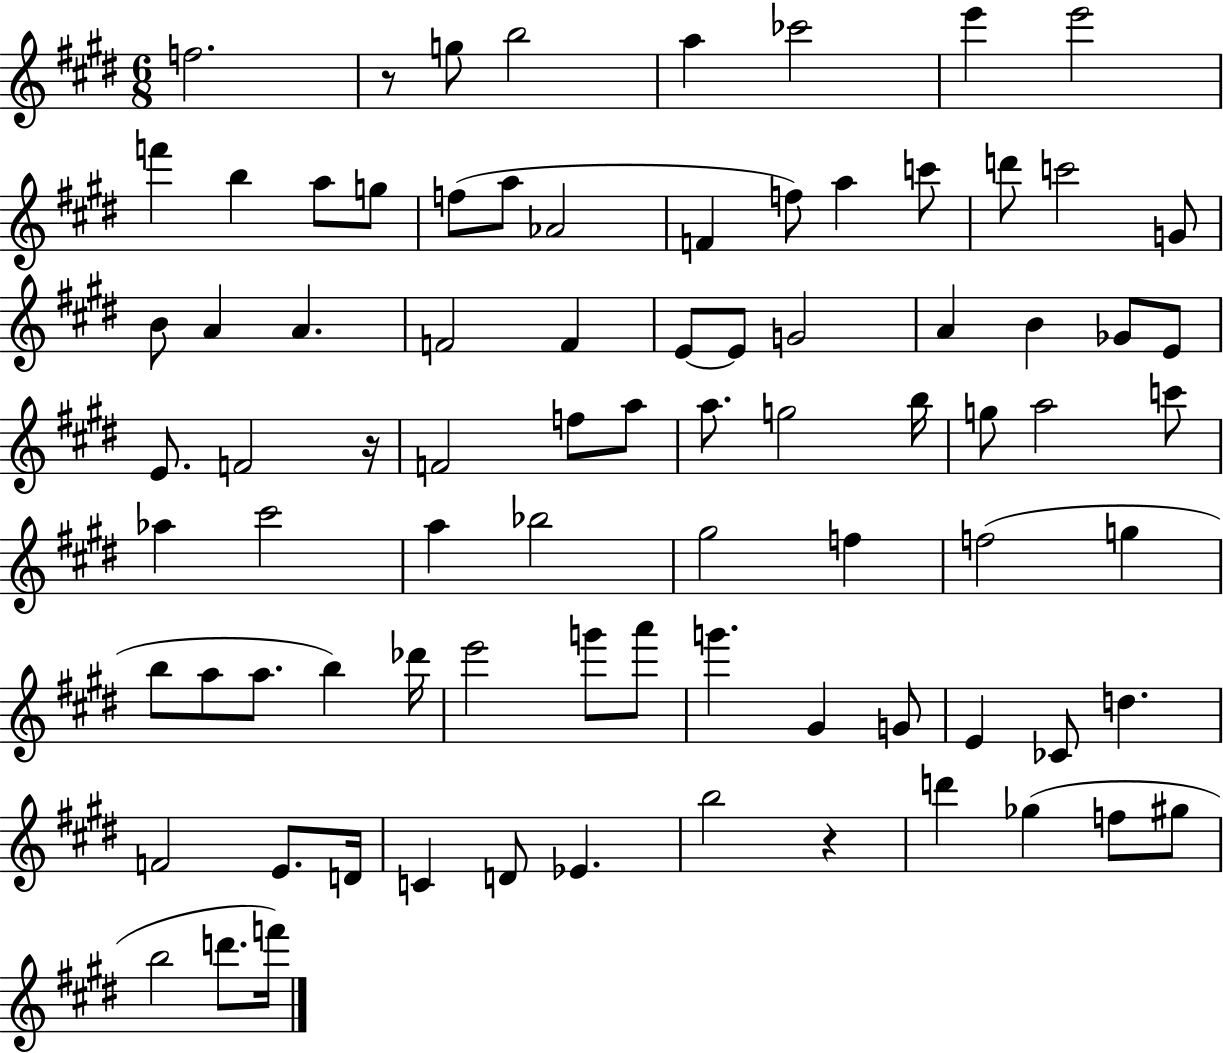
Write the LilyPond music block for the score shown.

{
  \clef treble
  \numericTimeSignature
  \time 6/8
  \key e \major
  f''2. | r8 g''8 b''2 | a''4 ces'''2 | e'''4 e'''2 | \break f'''4 b''4 a''8 g''8 | f''8( a''8 aes'2 | f'4 f''8) a''4 c'''8 | d'''8 c'''2 g'8 | \break b'8 a'4 a'4. | f'2 f'4 | e'8~ e'8 g'2 | a'4 b'4 ges'8 e'8 | \break e'8. f'2 r16 | f'2 f''8 a''8 | a''8. g''2 b''16 | g''8 a''2 c'''8 | \break aes''4 cis'''2 | a''4 bes''2 | gis''2 f''4 | f''2( g''4 | \break b''8 a''8 a''8. b''4) des'''16 | e'''2 g'''8 a'''8 | g'''4. gis'4 g'8 | e'4 ces'8 d''4. | \break f'2 e'8. d'16 | c'4 d'8 ees'4. | b''2 r4 | d'''4 ges''4( f''8 gis''8 | \break b''2 d'''8. f'''16) | \bar "|."
}